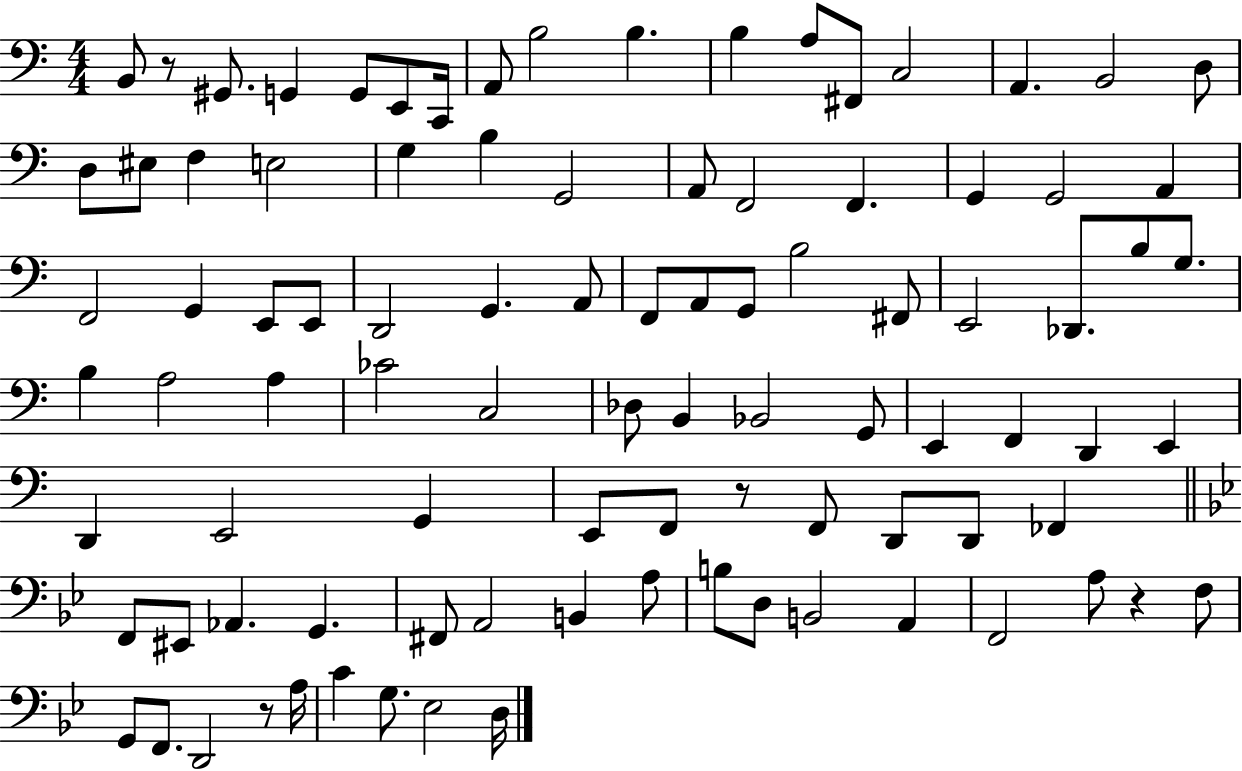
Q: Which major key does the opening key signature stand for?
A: C major